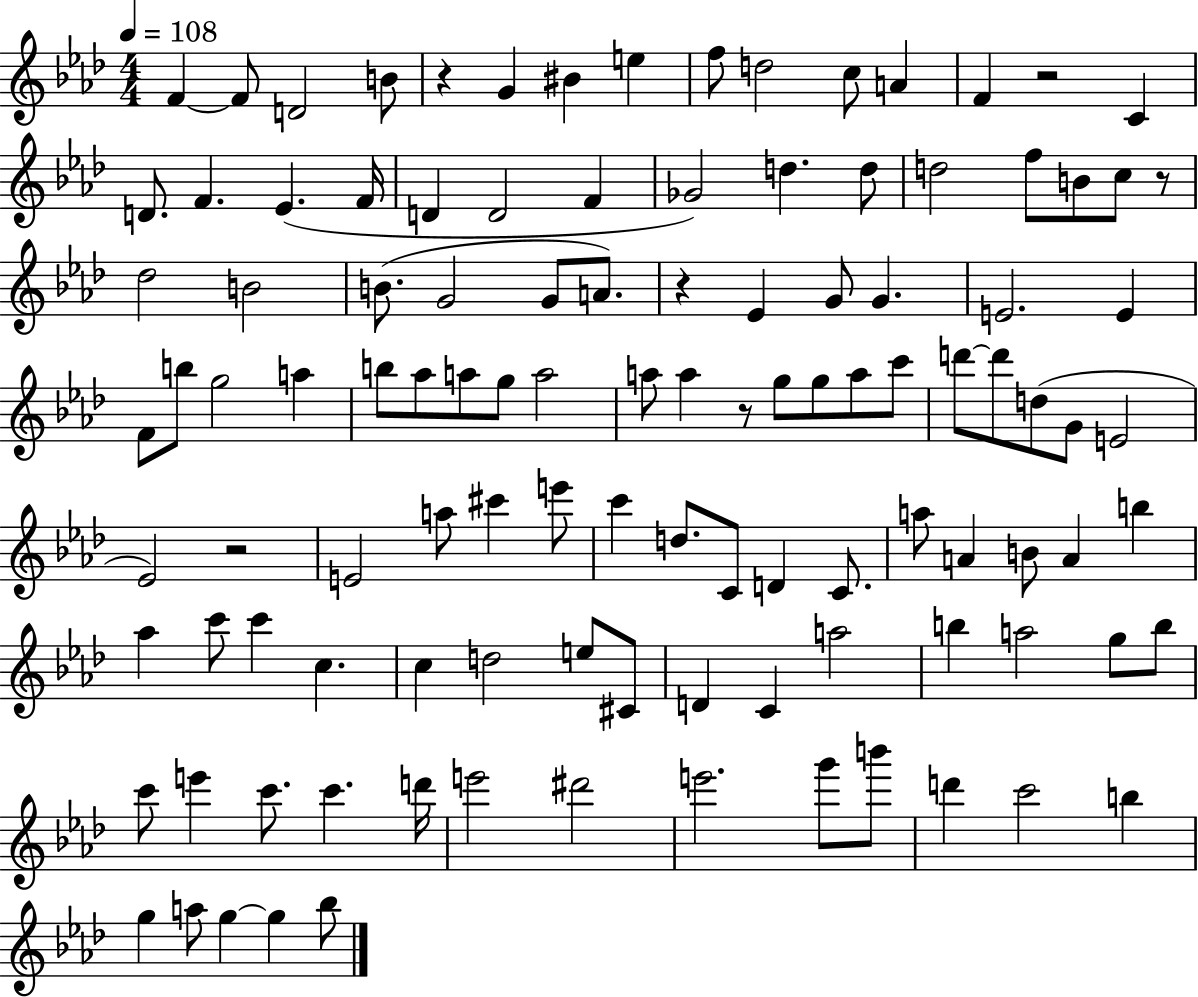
F4/q F4/e D4/h B4/e R/q G4/q B#4/q E5/q F5/e D5/h C5/e A4/q F4/q R/h C4/q D4/e. F4/q. Eb4/q. F4/s D4/q D4/h F4/q Gb4/h D5/q. D5/e D5/h F5/e B4/e C5/e R/e Db5/h B4/h B4/e. G4/h G4/e A4/e. R/q Eb4/q G4/e G4/q. E4/h. E4/q F4/e B5/e G5/h A5/q B5/e Ab5/e A5/e G5/e A5/h A5/e A5/q R/e G5/e G5/e A5/e C6/e D6/e D6/e D5/e G4/e E4/h Eb4/h R/h E4/h A5/e C#6/q E6/e C6/q D5/e. C4/e D4/q C4/e. A5/e A4/q B4/e A4/q B5/q Ab5/q C6/e C6/q C5/q. C5/q D5/h E5/e C#4/e D4/q C4/q A5/h B5/q A5/h G5/e B5/e C6/e E6/q C6/e. C6/q. D6/s E6/h D#6/h E6/h. G6/e B6/e D6/q C6/h B5/q G5/q A5/e G5/q G5/q Bb5/e